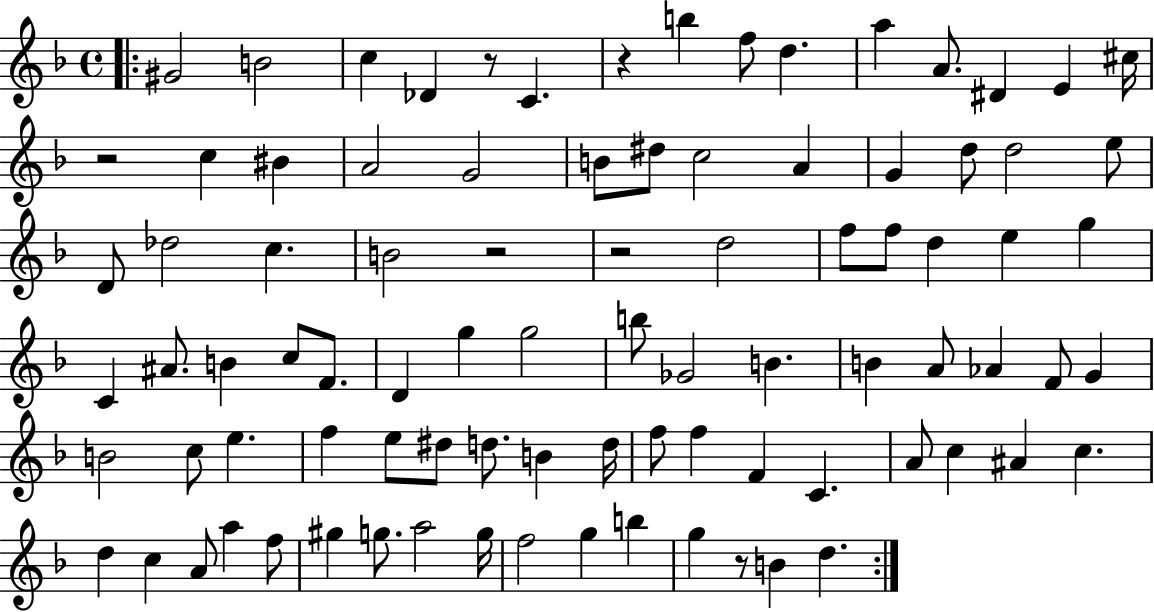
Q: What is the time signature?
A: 4/4